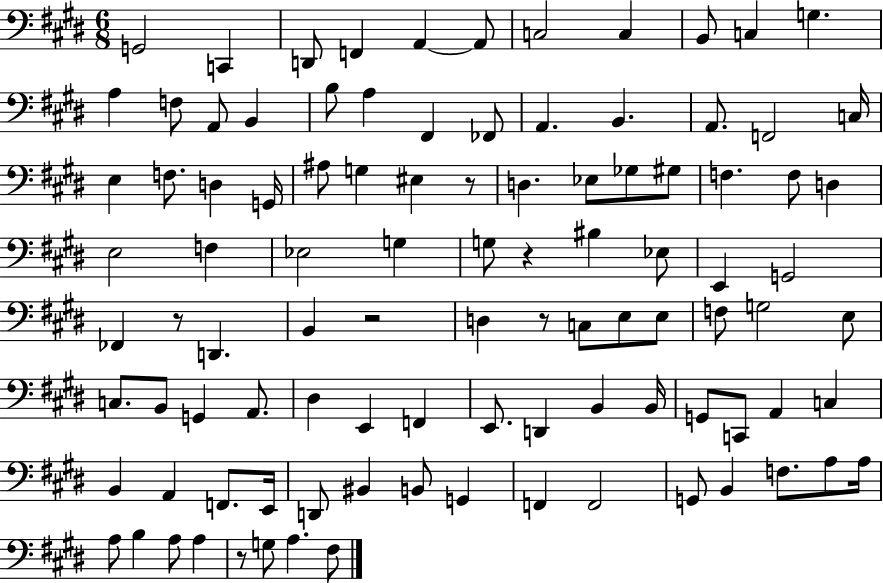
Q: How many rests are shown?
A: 6